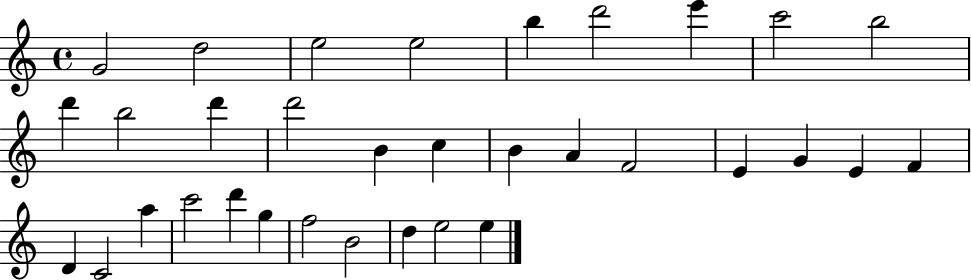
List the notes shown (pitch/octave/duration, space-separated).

G4/h D5/h E5/h E5/h B5/q D6/h E6/q C6/h B5/h D6/q B5/h D6/q D6/h B4/q C5/q B4/q A4/q F4/h E4/q G4/q E4/q F4/q D4/q C4/h A5/q C6/h D6/q G5/q F5/h B4/h D5/q E5/h E5/q